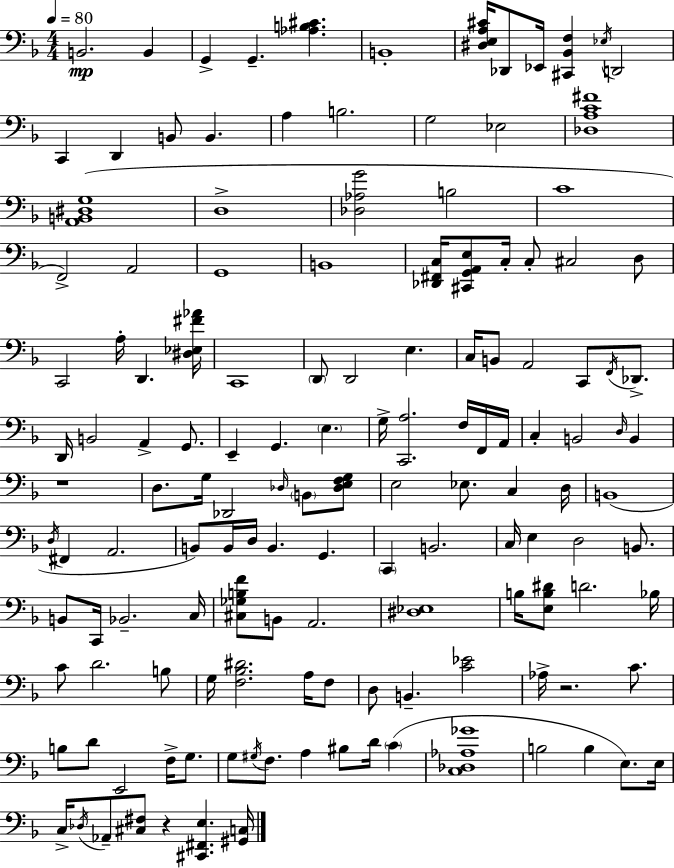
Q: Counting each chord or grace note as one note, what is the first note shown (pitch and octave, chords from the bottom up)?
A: B2